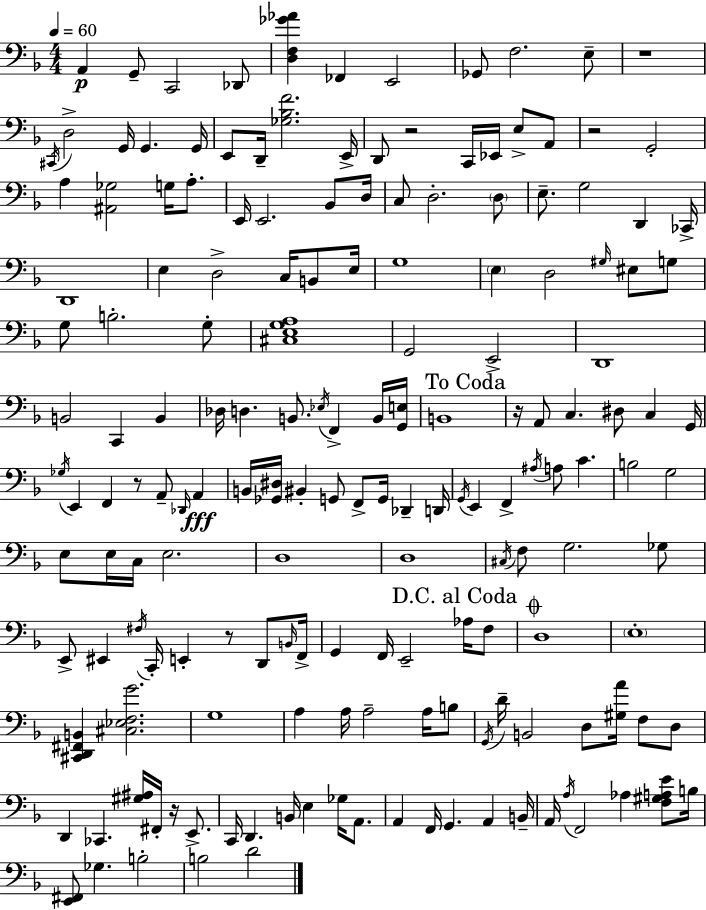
A2/q G2/e C2/h Db2/e [D3,F3,Gb4,Ab4]/q Fb2/q E2/h Gb2/e F3/h. E3/e R/w {C#2/s} D3/h G2/s G2/q. G2/s E2/e D2/s [Gb3,Bb3,F4]/h. E2/s D2/e R/h C2/s Eb2/s E3/e A2/e R/h G2/h A3/q [A#2,Gb3]/h G3/s A3/e. E2/s E2/h. Bb2/e D3/s C3/e D3/h. D3/e E3/e. G3/h D2/q Cb2/s D2/w E3/q D3/h C3/s B2/e E3/s G3/w E3/q D3/h {G#3/s} E#3/e G3/e G3/e B3/h. G3/e [C#3,E3,G3,A3]/w G2/h E2/h D2/w B2/h C2/q B2/q Db3/s D3/q. B2/e. {Eb3/s} F2/q B2/s [G2,E3]/s B2/w R/s A2/e C3/q. D#3/e C3/q G2/s {Gb3/s} E2/q F2/q R/e A2/e {Db2/s} A2/q B2/s [Gb2,D#3]/s B#2/q G2/e F2/e G2/s Db2/q D2/s {G2/s} E2/q F2/q {A#3/s} A3/e C4/q. B3/h G3/h E3/e E3/s C3/s E3/h. D3/w D3/w {C#3/s} F3/e G3/h. Gb3/e E2/e E#2/q {F#3/s} C2/s E2/q R/e D2/e {B2/s} F2/s G2/q F2/s E2/h Ab3/s F3/e D3/w E3/w [C#2,D2,F#2,B2]/q [C#3,Eb3,F3,G4]/h. G3/w A3/q A3/s A3/h A3/s B3/e {G2/s} D4/s B2/h D3/e [G#3,A4]/s F3/e D3/e D2/q Cb2/q. [G#3,A#3]/s F#2/s R/s E2/e. C2/s D2/q. B2/s E3/q Gb3/s A2/e. A2/q F2/s G2/q. A2/q B2/s A2/s {A3/s} F2/h Ab3/q [F3,G#3,A3,E4]/e B3/s [E2,F#2]/e Gb3/q. B3/h B3/h D4/h